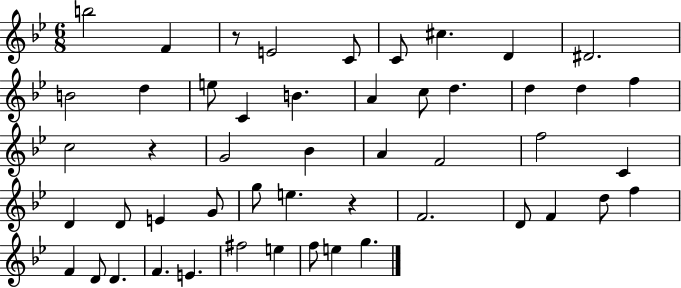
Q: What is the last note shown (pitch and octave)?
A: G5